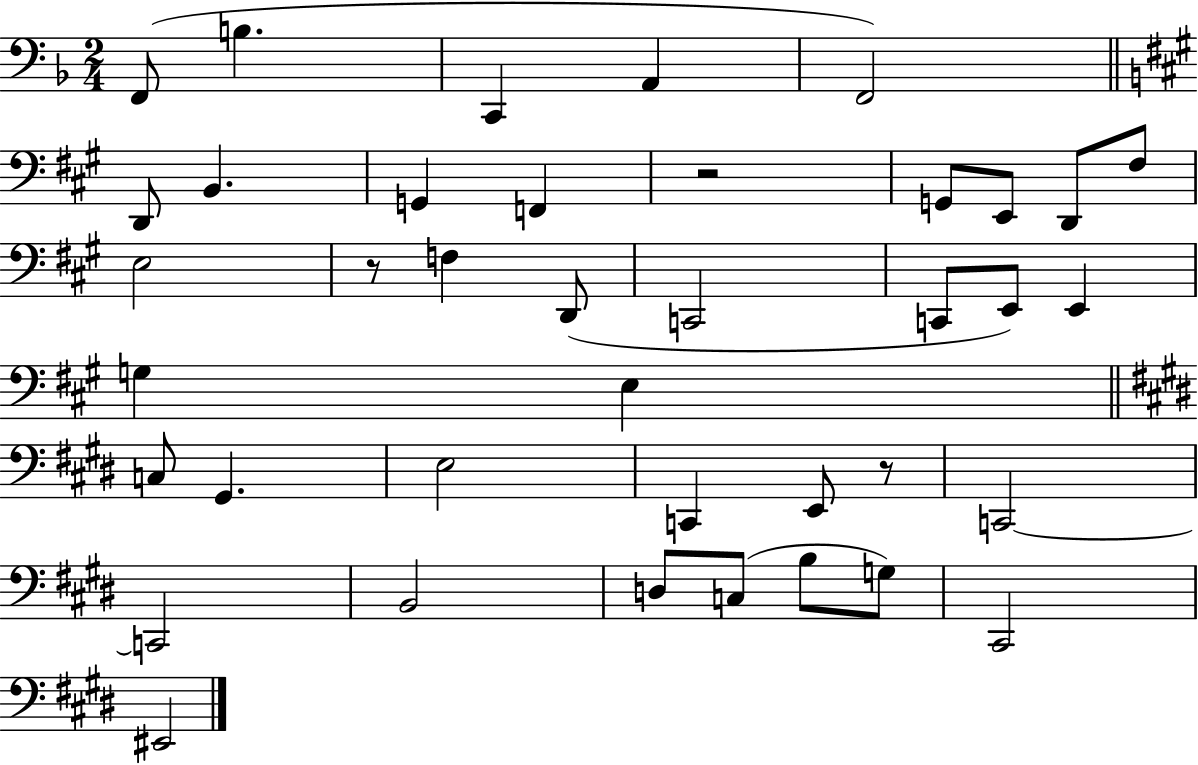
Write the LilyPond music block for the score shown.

{
  \clef bass
  \numericTimeSignature
  \time 2/4
  \key f \major
  f,8( b4. | c,4 a,4 | f,2) | \bar "||" \break \key a \major d,8 b,4. | g,4 f,4 | r2 | g,8 e,8 d,8 fis8 | \break e2 | r8 f4 d,8( | c,2 | c,8 e,8) e,4 | \break g4 e4 | \bar "||" \break \key e \major c8 gis,4. | e2 | c,4 e,8 r8 | c,2~ | \break c,2 | b,2 | d8 c8( b8 g8) | cis,2 | \break eis,2 | \bar "|."
}